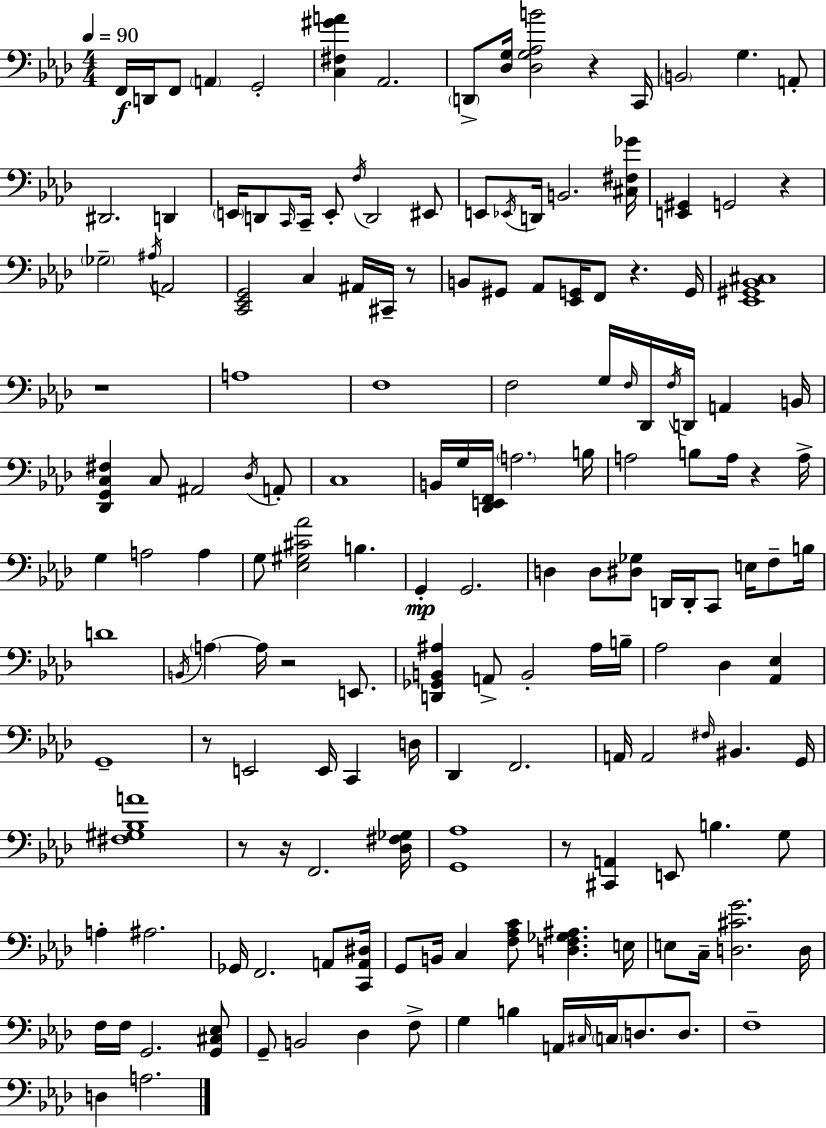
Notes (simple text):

F2/s D2/s F2/e A2/q G2/h [C3,F#3,G#4,A4]/q Ab2/h. D2/e [Db3,G3]/s [Db3,G3,Ab3,B4]/h R/q C2/s B2/h G3/q. A2/e D#2/h. D2/q E2/s D2/e {C2/s} C2/s E2/e {F3/s} D2/h E#2/e E2/e {Eb2/s} D2/s B2/h. [C#3,F#3,Gb4]/s [E2,G#2]/q G2/h R/q Gb3/h {A#3/s} A2/h [C2,Eb2,G2]/h C3/q A#2/s C#2/s R/e B2/e G#2/e Ab2/e [Eb2,G2]/s F2/e R/q. G2/s [Eb2,G#2,Bb2,C#3]/w R/w A3/w F3/w F3/h G3/s {F3/s} Db2/s {F3/s} D2/s A2/q B2/s [Db2,G2,C3,F#3]/q C3/e A#2/h {Db3/s} A2/e C3/w B2/s G3/s [Db2,E2,F2]/s A3/h. B3/s A3/h B3/e A3/s R/q A3/s G3/q A3/h A3/q G3/e [Eb3,G#3,C#4,Ab4]/h B3/q. G2/q G2/h. D3/q D3/e [D#3,Gb3]/e D2/s D2/s C2/e E3/s F3/e B3/s D4/w {B2/s} A3/q A3/s R/h E2/e. [D2,Gb2,B2,A#3]/q A2/e B2/h A#3/s B3/s Ab3/h Db3/q [Ab2,Eb3]/q G2/w R/e E2/h E2/s C2/q D3/s Db2/q F2/h. A2/s A2/h {F#3/s} B#2/q. G2/s [F#3,G#3,Bb3,A4]/w R/e R/s F2/h. [Db3,F#3,Gb3]/s [G2,Ab3]/w R/e [C#2,A2]/q E2/e B3/q. G3/e A3/q A#3/h. Gb2/s F2/h. A2/e [C2,A2,D#3]/s G2/e B2/s C3/q [F3,Ab3,C4]/e [D3,F3,Gb3,A#3]/q. E3/s E3/e C3/s [D3,C#4,G4]/h. D3/s F3/s F3/s G2/h. [G2,C#3,Eb3]/e G2/e B2/h Db3/q F3/e G3/q B3/q A2/s {C#3/s} C3/s D3/e. D3/e. F3/w D3/q A3/h.